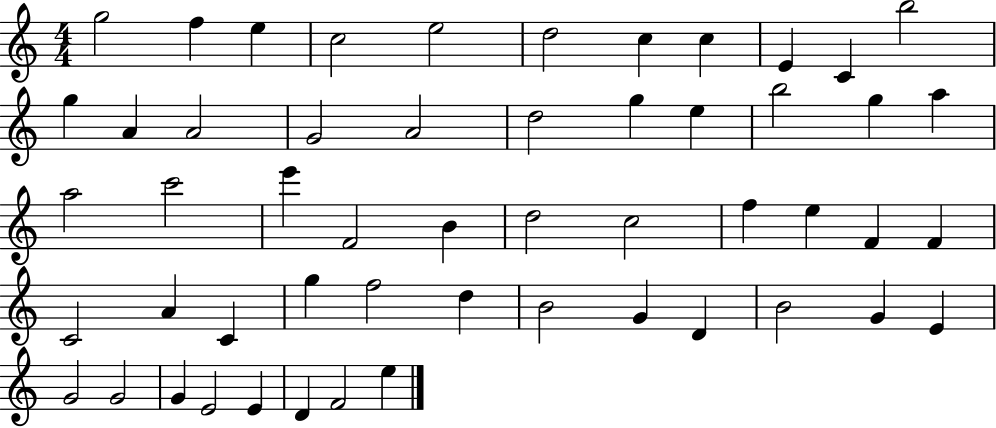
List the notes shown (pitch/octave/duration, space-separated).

G5/h F5/q E5/q C5/h E5/h D5/h C5/q C5/q E4/q C4/q B5/h G5/q A4/q A4/h G4/h A4/h D5/h G5/q E5/q B5/h G5/q A5/q A5/h C6/h E6/q F4/h B4/q D5/h C5/h F5/q E5/q F4/q F4/q C4/h A4/q C4/q G5/q F5/h D5/q B4/h G4/q D4/q B4/h G4/q E4/q G4/h G4/h G4/q E4/h E4/q D4/q F4/h E5/q